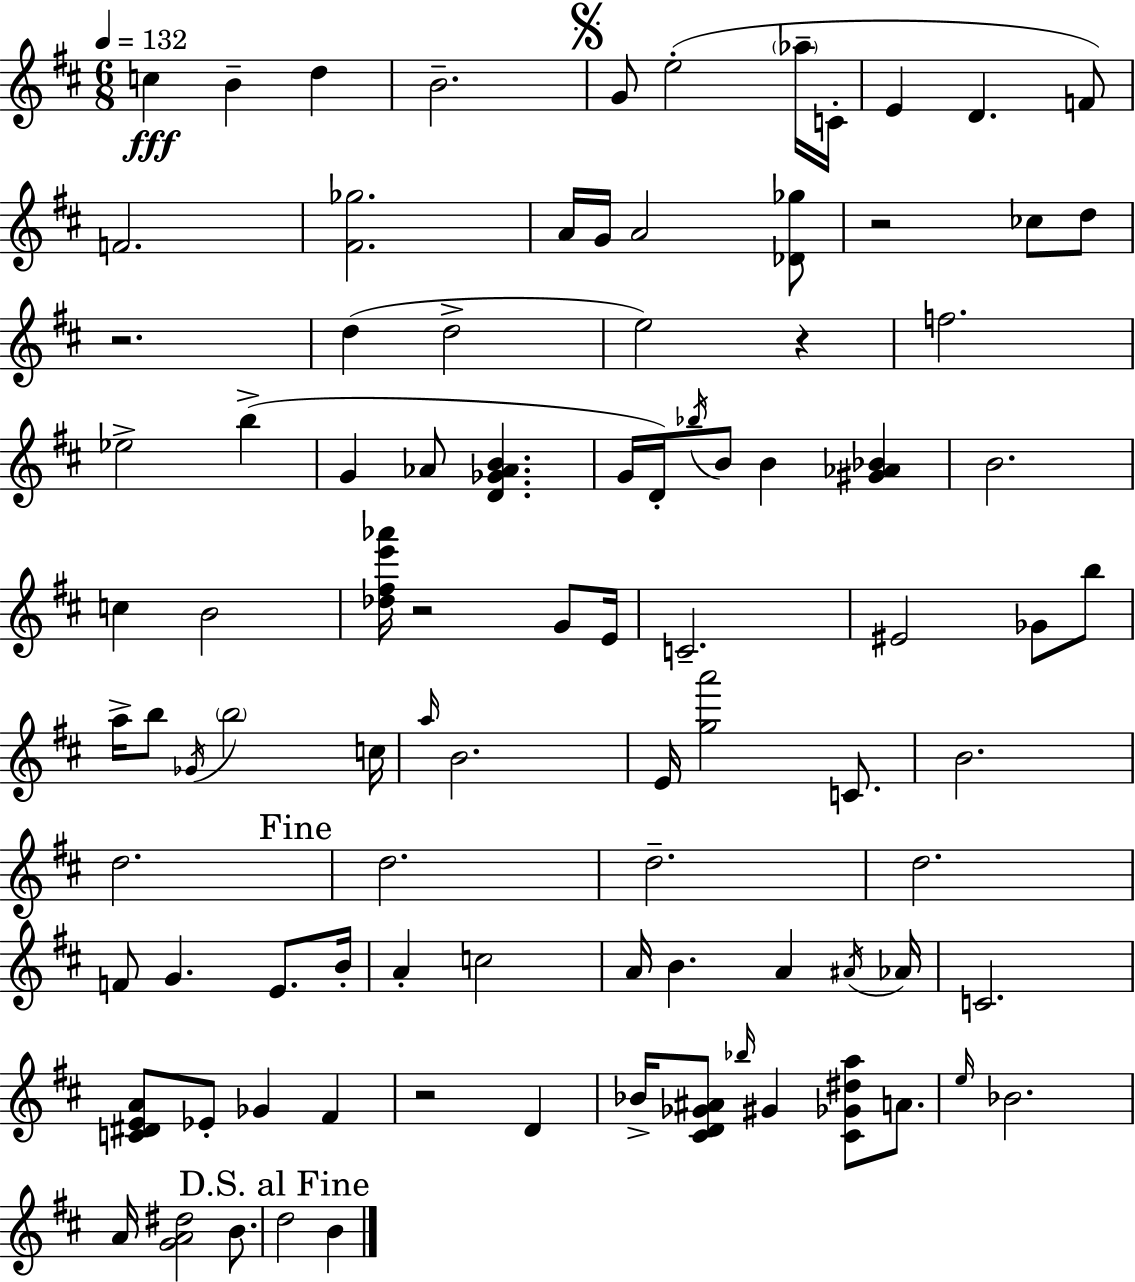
{
  \clef treble
  \numericTimeSignature
  \time 6/8
  \key d \major
  \tempo 4 = 132
  c''4\fff b'4-- d''4 | b'2.-- | \mark \markup { \musicglyph "scripts.segno" } g'8 e''2-.( \parenthesize aes''16-- c'16-. | e'4 d'4. f'8) | \break f'2. | <fis' ges''>2. | a'16 g'16 a'2 <des' ges''>8 | r2 ces''8 d''8 | \break r2. | d''4( d''2-> | e''2) r4 | f''2. | \break ees''2-> b''4->( | g'4 aes'8 <d' ges' aes' b'>4. | g'16 d'16-.) \acciaccatura { bes''16 } b'8 b'4 <gis' aes' bes'>4 | b'2. | \break c''4 b'2 | <des'' fis'' e''' aes'''>16 r2 g'8 e'16 | c'2.-- | eis'2 ges'8 b''8 | \break a''16-> b''8 \acciaccatura { ges'16 } \parenthesize b''2 c''16 | \grace { a''16 } b'2. | e'16 <g'' a'''>2 c'8. | b'2. | \break d''2. | \once \override Score.RehearsalMark.break-visibility = #begin-of-line-invisible \once \override Score.RehearsalMark.self-alignment-X = #RIGHT \mark "Fine" d''2. | d''2.-- | d''2. | \break f'8 g'4. e'8. b'16-. | a'4-. c''2 | a'16 b'4. a'4 \acciaccatura { ais'16 } aes'16 | c'2. | \break <c' dis' e' a'>8 ees'8-. ges'4 fis'4 | r2 d'4 | bes'16-> <cis' d' ges' ais'>8 \grace { bes''16 } gis'4 <cis' ges' dis'' a''>8 a'8. | \grace { e''16 } bes'2. | \break a'16 <g' a' dis''>2 b'8. | d''2 b'4 | \once \override Score.RehearsalMark.break-visibility = #begin-of-line-invisible \once \override Score.RehearsalMark.self-alignment-X = #RIGHT \mark "D.S. al Fine" \bar "|."
}